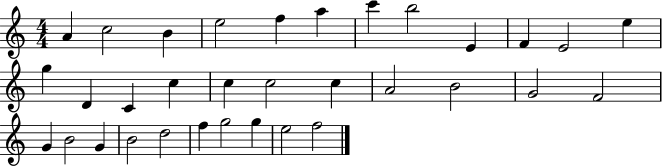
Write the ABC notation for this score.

X:1
T:
M:4/4
L:1/8
K:C
A2 c4 B2 | e4 f2 a2 | c'2 b4 E2 | F2 E4 e2 |
g2 D2 C2 c2 | c2 c4 c2 | A4 B4 | G4 F4 |
G2 B4 G2 | B4 d4 | f2 g4 g2 | e4 f4 |]